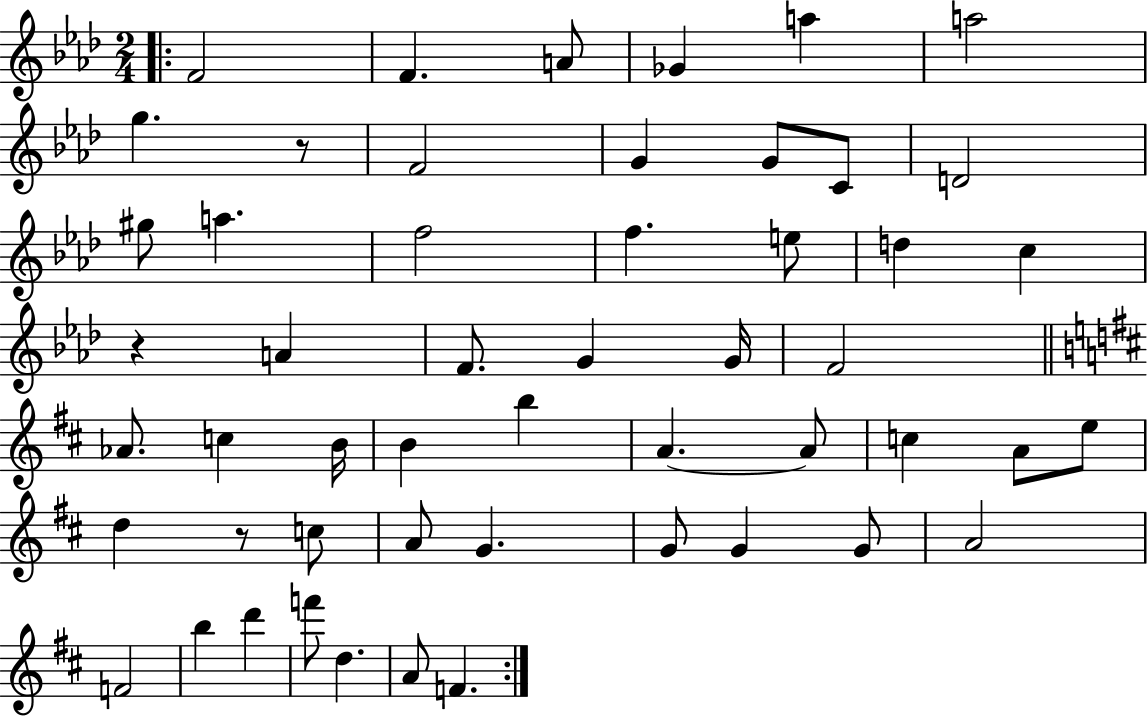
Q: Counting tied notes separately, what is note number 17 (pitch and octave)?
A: E5